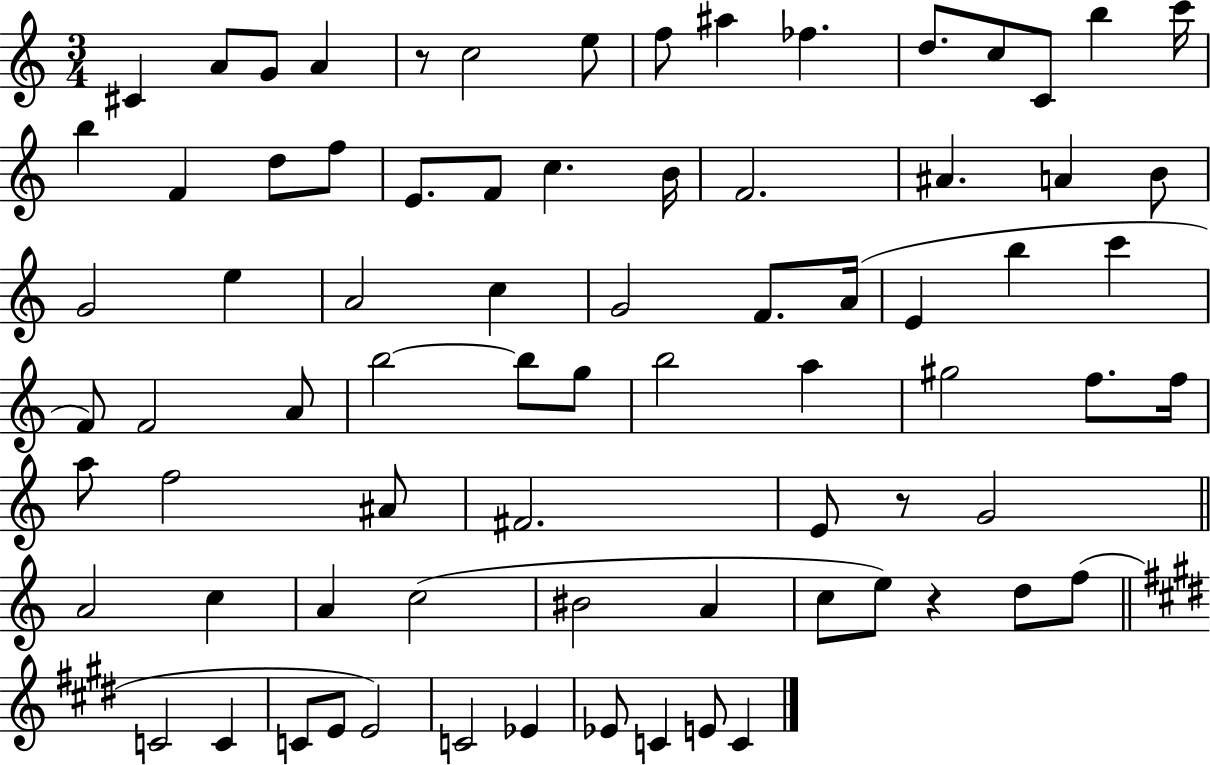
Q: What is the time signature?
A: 3/4